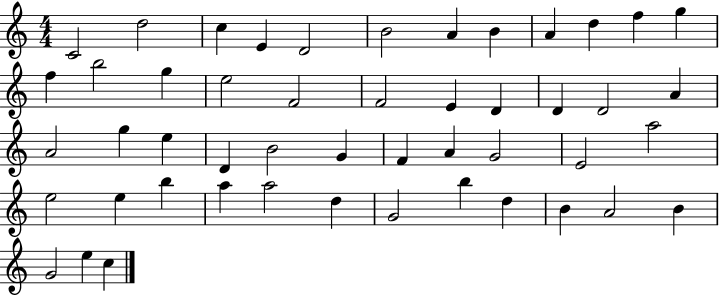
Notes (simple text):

C4/h D5/h C5/q E4/q D4/h B4/h A4/q B4/q A4/q D5/q F5/q G5/q F5/q B5/h G5/q E5/h F4/h F4/h E4/q D4/q D4/q D4/h A4/q A4/h G5/q E5/q D4/q B4/h G4/q F4/q A4/q G4/h E4/h A5/h E5/h E5/q B5/q A5/q A5/h D5/q G4/h B5/q D5/q B4/q A4/h B4/q G4/h E5/q C5/q